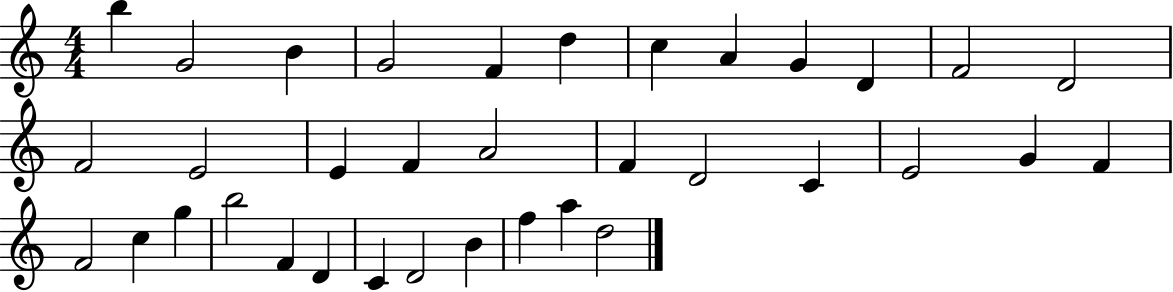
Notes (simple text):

B5/q G4/h B4/q G4/h F4/q D5/q C5/q A4/q G4/q D4/q F4/h D4/h F4/h E4/h E4/q F4/q A4/h F4/q D4/h C4/q E4/h G4/q F4/q F4/h C5/q G5/q B5/h F4/q D4/q C4/q D4/h B4/q F5/q A5/q D5/h